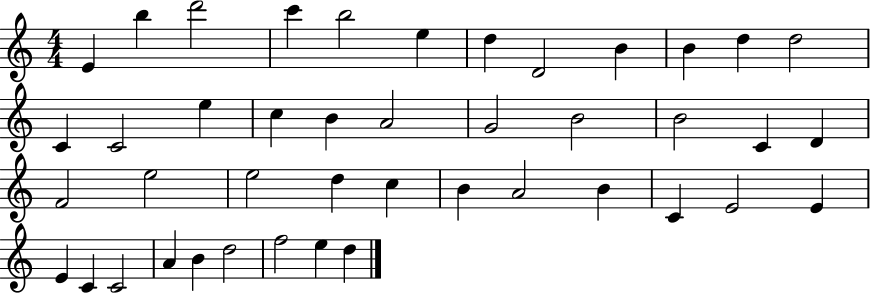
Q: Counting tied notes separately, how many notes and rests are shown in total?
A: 43